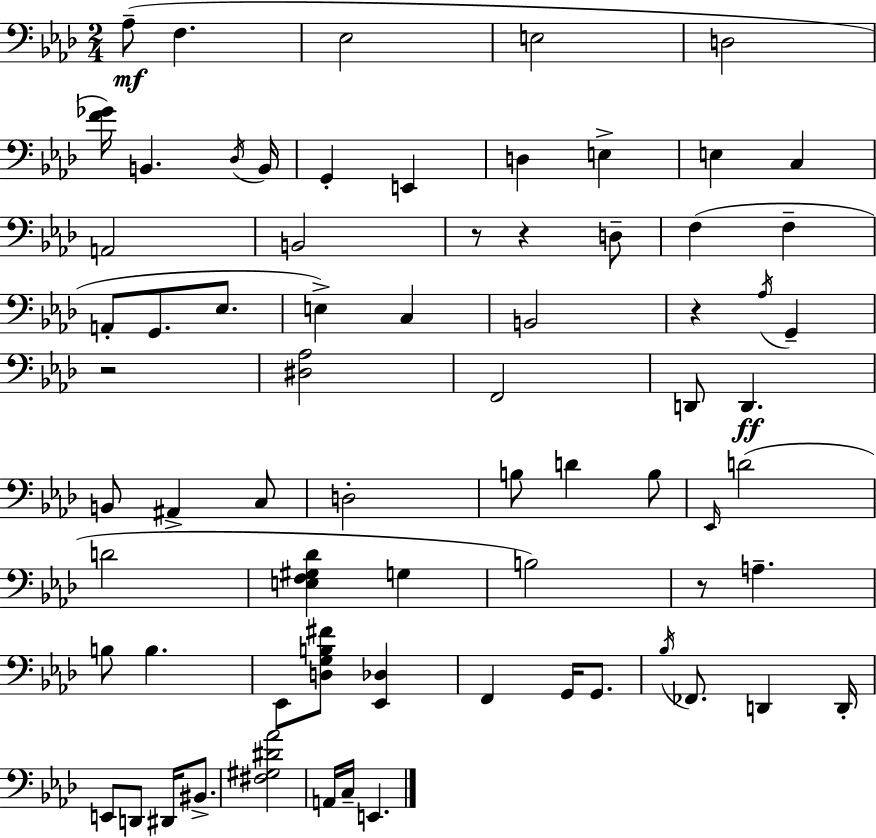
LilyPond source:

{
  \clef bass
  \numericTimeSignature
  \time 2/4
  \key f \minor
  aes8--(\mf f4. | ees2 | e2 | d2 | \break <f' ges'>16) b,4. \acciaccatura { des16 } b,16 | g,4-. e,4 | d4 e4-> | e4 c4 | \break a,2 | b,2 | r8 r4 d8-- | f4( f4-- | \break a,8-. g,8. ees8. | e4->) c4 | b,2 | r4 \acciaccatura { aes16 } g,4-- | \break r2 | <dis aes>2 | f,2 | d,8 d,4.\ff | \break b,8 ais,4-> c8 | d2-. | b8 d'4 b8 | \grace { ees,16 } d'2( | \break d'2 | <e f gis des'>4 g4 | b2) | r8 a4.-- | \break b8 b4. | ees,8 <d g b fis'>8 <ees, des>4 | f,4 g,16 g,8. | \acciaccatura { bes16 } fes,8. d,4 d,16-. | \break e,8 d,8 dis,16 bis,8.-> | <fis gis dis' aes'>2 | a,16 c16-- e,4. | \bar "|."
}